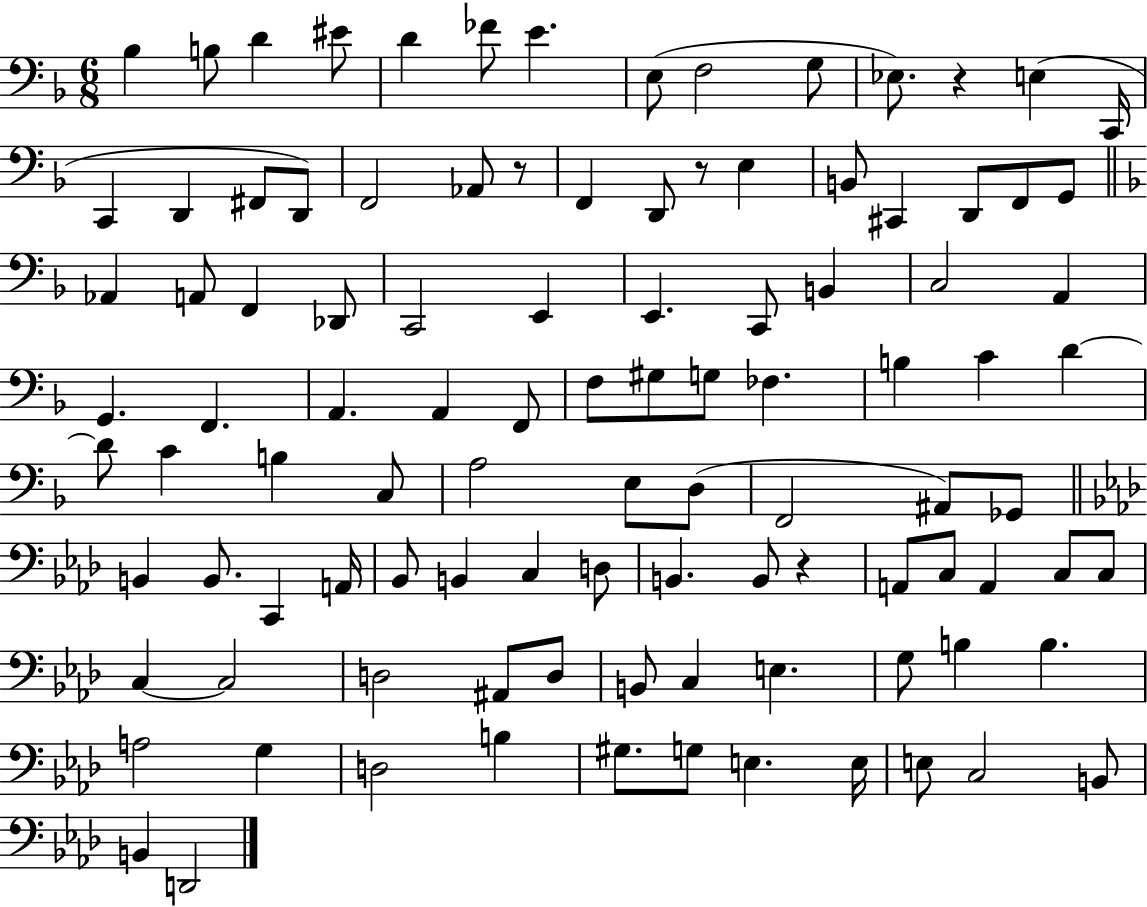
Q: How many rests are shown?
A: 4